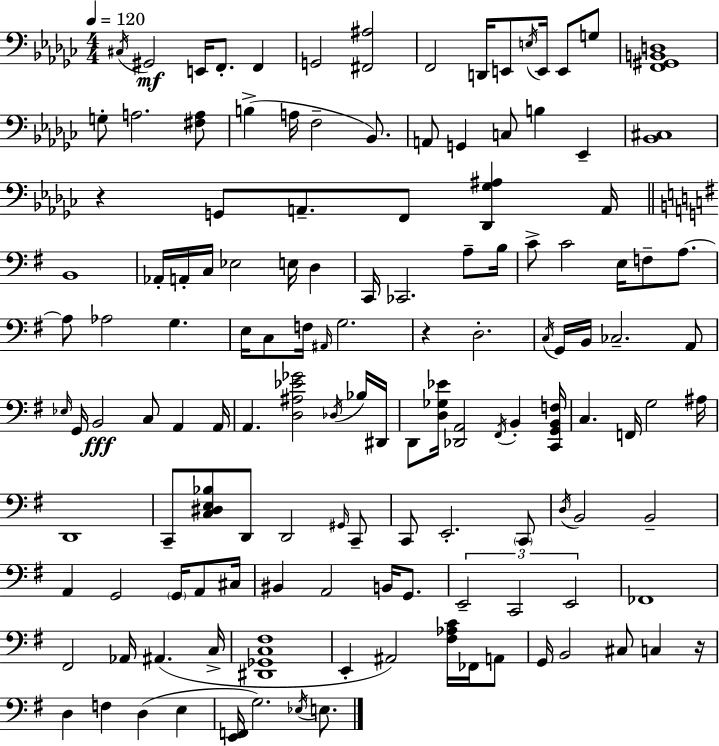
X:1
T:
M:4/4
L:1/8
Q:1/4=120
K:Ebm clef=bass
{/^C,/2} !mf!^G,,4 =E,,/2 .F,,3/2 F,,2 | =G,,4 [^F,,^A,]4 | F,,4 =D,,/2 =E,, {/=E,/2} =E,,/2 =E,, =G, | [F,,^G,,=B,,=D,]8 |
.=G, =A,6 [^F,=A,] | (!accent!=B,2 =A,/2 !tenuto!F,4 _B,,3/2) | =A,, =G,,2 =C, =B,2 !tenuto!E,,2 | [B,,^C,]8 |
z2 =G,, !tenuto!=A,,3/2 F,, [D,,_G,^A,]2 =A,,/2 ||
K:G clef=bass
B,,8 | ._A,,/2 .=A,,/2 C,/2 _E,4 =E,/2 D,2 | C,,/2 _C,,6 !tenuto!A, B,/2 | !accent!C C4 E,/2 !tenuto!=F, A,3/2- |
A, _A,4 G,3 | E,/2 C, =F,/2 {^A,,/2} G,6 | z2 .D,6 | {/C,/2} G,,/2 B,,/2 !tenuto!_C,6 A,, |
{_E,/2} G,,/2 !fff!B,,4 C, A,,2 A,,/2 | A,,3 [D,^A,_E_G]4 {/_D,/2} _B,/2 ^D,,/2 | D,, [D,_G,_E]/2 [_D,,A,,]4 {/F,,/2} .B,,2 [C,,=G,,B,,=F,]/2 | C,3 =F,,/2 G,4 ^A,/2 |
D,,8 | !tenuto!C,, [C,^D,E,_B,] =D,, =D,,4 {^G,,/2} !tenuto!C,, | C,, .E,,6 C,, | {/D,/2} B,,4 !tenuto!B,,4 |
A,,2 G,,4 G,,/2 A,, ^C,/2 | ^B,,2 A,,4 =B,,/2 G,,3/2 | (3!tenuto!E,,4 C,,4 E,,4 | _F,,8 |
F,,4 _A,,/2 (^A,,3 !accent!C,/2 | [^D,,_G,,C,F,]8 | .E,,2 ^A,,4) [F,_A,C]/2 _F,,/2 =A,, | G,,/2 B,,4 ^C, =C,2 z/2 |
D,2 =F,2 (D,2 E,2 | [E,,=F,,]/2 G,6) {/_E,/2} =E,3/2 |]